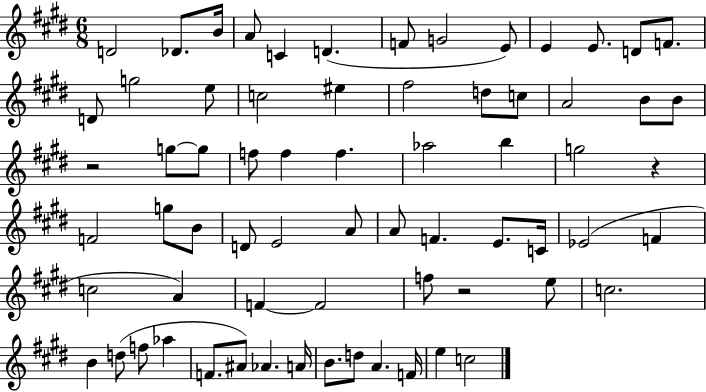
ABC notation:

X:1
T:
M:6/8
L:1/8
K:E
=D4 _D3/2 B/2 | A =C2 (=D3 | =F =G4 E) | E2 E3/2 =D =F3/2 |
=D =g4 e | =c4 ^e2 | f4 =d =c | A4 B B |
z4 =g- =g | =f =f2 =f3 | _a4 b2 | =g4 z2 |
=F4 =g B | =D E4 A | A =F3 E3/2 =C/2 | (_E4 =F2 |
=c4 A2) | =F2- =F4 | =f z4 e | =c6 |
B2 (=d =f _a2 | =F3/2 ^A) _A3 =A/2 | B3/2 =d A3 =F/2 | e2 =c4 |]